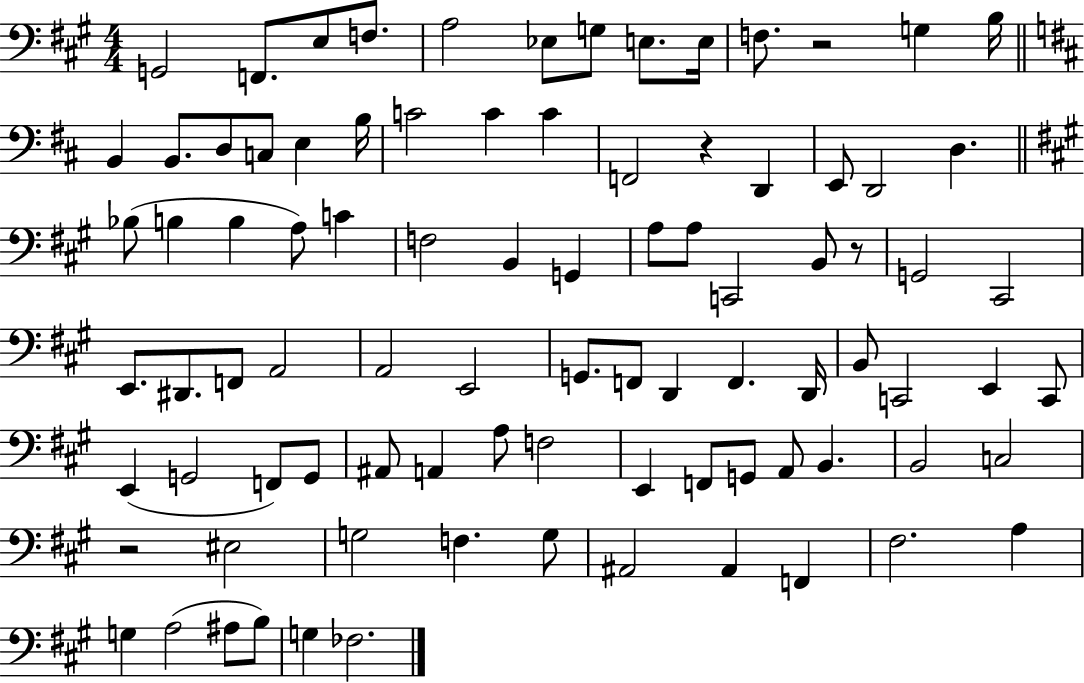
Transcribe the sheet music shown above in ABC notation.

X:1
T:
M:4/4
L:1/8
K:A clef=bass
=G,,4 =F,,3/2 E, =F,3/2 | A,4 _E, =G, =E,3/2 =E,/2 | =F,3/2 z4 =G,2 B,/2 ||
K:D clef=bass
B,,2 B,,3/2 D, =C, E,2 B,/2 | =C4 =C2 =C2 | =F,,4 z2 D,,2 | E,, D,,4 D,3 ||
K:A clef=bass
(_B, =B,2 =B,2 A,) =C2 | =F,4 B,,2 =G,,2 | A, A, =C,,4 B,, z | =G,,4 C,,4 |
E,,3/2 ^D,,3/2 =F,, A,,4 | A,,4 E,,4 | =G,,3/2 =F,, D,,2 =F,,3 D,,/2 | B,, =C,,4 E,,2 =C,, |
(E,,2 =G,,4 =F,,) =G,, | ^A,, =A,,2 =A, =F,4 | E,,2 =F,, =G,, A,, B,,3 | B,,4 =C,4 |
z4 ^E,4 | =G,4 =F,3 =G, | ^A,,4 ^A,,2 =F,,2 | F,6 A,2 |
=G,2 (A,4 ^A, B,) | =G,2 _F,6 |]